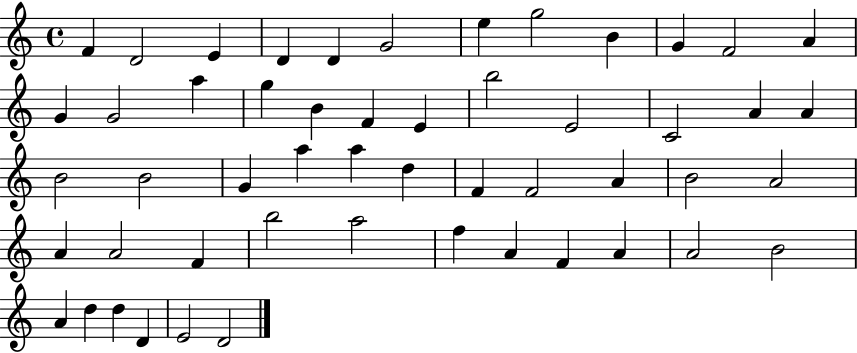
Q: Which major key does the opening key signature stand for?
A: C major